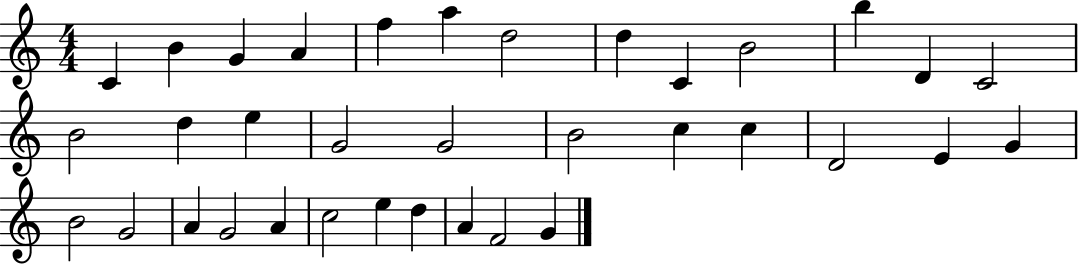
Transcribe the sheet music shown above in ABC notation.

X:1
T:
M:4/4
L:1/8
K:C
C2 B2 G2 A2 | f2 a2 d4 | d2 C2 B4 | b2 D2 C4 |
B4 d2 e2 | G4 G4 | B4 c2 c2 | D4 E2 G2 |
B4 G4 | A2 G4 A2 | c4 e2 d2 | A2 F4 G2 |]